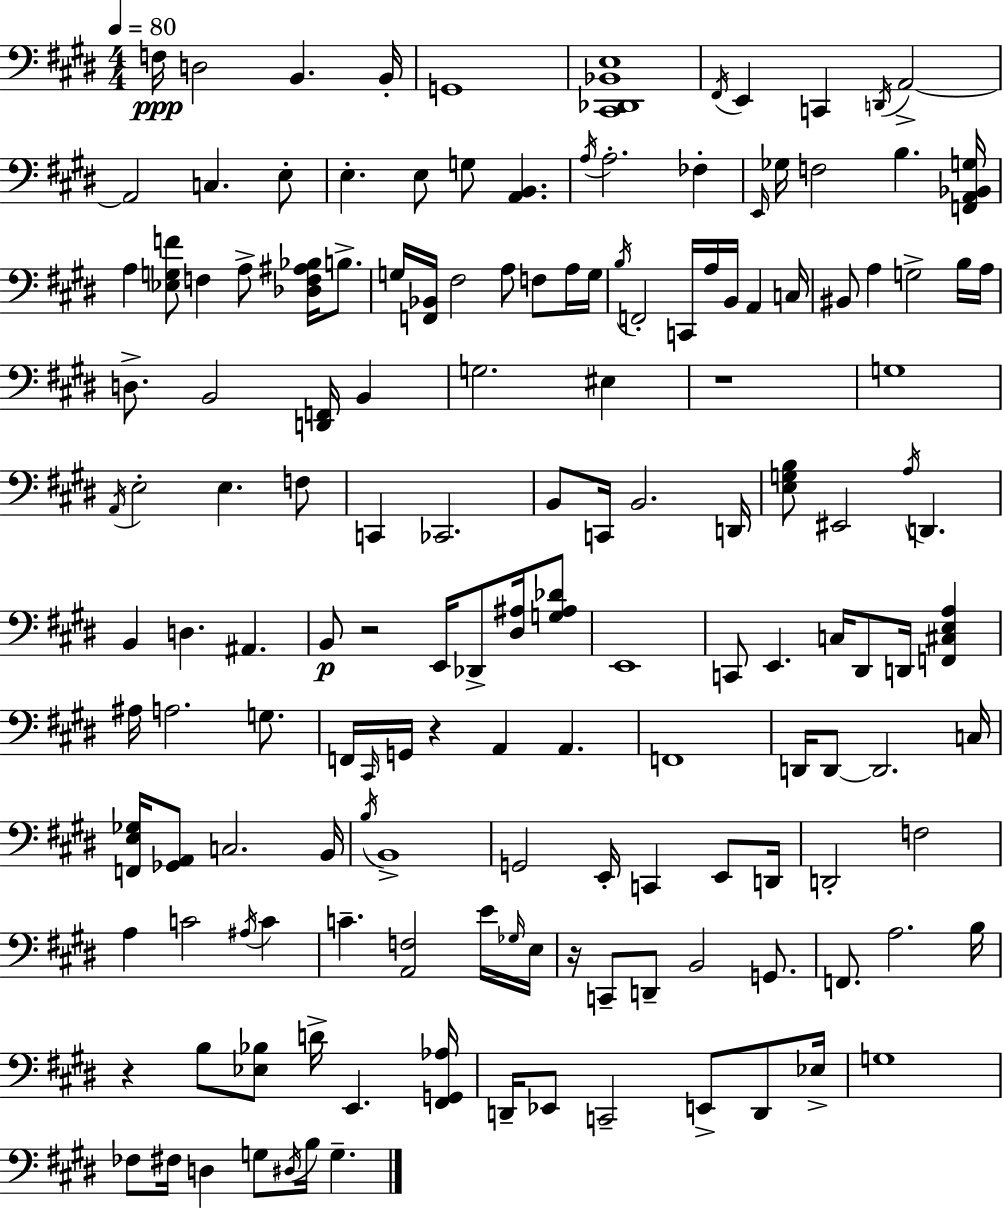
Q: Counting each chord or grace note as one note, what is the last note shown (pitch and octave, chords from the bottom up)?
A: G3